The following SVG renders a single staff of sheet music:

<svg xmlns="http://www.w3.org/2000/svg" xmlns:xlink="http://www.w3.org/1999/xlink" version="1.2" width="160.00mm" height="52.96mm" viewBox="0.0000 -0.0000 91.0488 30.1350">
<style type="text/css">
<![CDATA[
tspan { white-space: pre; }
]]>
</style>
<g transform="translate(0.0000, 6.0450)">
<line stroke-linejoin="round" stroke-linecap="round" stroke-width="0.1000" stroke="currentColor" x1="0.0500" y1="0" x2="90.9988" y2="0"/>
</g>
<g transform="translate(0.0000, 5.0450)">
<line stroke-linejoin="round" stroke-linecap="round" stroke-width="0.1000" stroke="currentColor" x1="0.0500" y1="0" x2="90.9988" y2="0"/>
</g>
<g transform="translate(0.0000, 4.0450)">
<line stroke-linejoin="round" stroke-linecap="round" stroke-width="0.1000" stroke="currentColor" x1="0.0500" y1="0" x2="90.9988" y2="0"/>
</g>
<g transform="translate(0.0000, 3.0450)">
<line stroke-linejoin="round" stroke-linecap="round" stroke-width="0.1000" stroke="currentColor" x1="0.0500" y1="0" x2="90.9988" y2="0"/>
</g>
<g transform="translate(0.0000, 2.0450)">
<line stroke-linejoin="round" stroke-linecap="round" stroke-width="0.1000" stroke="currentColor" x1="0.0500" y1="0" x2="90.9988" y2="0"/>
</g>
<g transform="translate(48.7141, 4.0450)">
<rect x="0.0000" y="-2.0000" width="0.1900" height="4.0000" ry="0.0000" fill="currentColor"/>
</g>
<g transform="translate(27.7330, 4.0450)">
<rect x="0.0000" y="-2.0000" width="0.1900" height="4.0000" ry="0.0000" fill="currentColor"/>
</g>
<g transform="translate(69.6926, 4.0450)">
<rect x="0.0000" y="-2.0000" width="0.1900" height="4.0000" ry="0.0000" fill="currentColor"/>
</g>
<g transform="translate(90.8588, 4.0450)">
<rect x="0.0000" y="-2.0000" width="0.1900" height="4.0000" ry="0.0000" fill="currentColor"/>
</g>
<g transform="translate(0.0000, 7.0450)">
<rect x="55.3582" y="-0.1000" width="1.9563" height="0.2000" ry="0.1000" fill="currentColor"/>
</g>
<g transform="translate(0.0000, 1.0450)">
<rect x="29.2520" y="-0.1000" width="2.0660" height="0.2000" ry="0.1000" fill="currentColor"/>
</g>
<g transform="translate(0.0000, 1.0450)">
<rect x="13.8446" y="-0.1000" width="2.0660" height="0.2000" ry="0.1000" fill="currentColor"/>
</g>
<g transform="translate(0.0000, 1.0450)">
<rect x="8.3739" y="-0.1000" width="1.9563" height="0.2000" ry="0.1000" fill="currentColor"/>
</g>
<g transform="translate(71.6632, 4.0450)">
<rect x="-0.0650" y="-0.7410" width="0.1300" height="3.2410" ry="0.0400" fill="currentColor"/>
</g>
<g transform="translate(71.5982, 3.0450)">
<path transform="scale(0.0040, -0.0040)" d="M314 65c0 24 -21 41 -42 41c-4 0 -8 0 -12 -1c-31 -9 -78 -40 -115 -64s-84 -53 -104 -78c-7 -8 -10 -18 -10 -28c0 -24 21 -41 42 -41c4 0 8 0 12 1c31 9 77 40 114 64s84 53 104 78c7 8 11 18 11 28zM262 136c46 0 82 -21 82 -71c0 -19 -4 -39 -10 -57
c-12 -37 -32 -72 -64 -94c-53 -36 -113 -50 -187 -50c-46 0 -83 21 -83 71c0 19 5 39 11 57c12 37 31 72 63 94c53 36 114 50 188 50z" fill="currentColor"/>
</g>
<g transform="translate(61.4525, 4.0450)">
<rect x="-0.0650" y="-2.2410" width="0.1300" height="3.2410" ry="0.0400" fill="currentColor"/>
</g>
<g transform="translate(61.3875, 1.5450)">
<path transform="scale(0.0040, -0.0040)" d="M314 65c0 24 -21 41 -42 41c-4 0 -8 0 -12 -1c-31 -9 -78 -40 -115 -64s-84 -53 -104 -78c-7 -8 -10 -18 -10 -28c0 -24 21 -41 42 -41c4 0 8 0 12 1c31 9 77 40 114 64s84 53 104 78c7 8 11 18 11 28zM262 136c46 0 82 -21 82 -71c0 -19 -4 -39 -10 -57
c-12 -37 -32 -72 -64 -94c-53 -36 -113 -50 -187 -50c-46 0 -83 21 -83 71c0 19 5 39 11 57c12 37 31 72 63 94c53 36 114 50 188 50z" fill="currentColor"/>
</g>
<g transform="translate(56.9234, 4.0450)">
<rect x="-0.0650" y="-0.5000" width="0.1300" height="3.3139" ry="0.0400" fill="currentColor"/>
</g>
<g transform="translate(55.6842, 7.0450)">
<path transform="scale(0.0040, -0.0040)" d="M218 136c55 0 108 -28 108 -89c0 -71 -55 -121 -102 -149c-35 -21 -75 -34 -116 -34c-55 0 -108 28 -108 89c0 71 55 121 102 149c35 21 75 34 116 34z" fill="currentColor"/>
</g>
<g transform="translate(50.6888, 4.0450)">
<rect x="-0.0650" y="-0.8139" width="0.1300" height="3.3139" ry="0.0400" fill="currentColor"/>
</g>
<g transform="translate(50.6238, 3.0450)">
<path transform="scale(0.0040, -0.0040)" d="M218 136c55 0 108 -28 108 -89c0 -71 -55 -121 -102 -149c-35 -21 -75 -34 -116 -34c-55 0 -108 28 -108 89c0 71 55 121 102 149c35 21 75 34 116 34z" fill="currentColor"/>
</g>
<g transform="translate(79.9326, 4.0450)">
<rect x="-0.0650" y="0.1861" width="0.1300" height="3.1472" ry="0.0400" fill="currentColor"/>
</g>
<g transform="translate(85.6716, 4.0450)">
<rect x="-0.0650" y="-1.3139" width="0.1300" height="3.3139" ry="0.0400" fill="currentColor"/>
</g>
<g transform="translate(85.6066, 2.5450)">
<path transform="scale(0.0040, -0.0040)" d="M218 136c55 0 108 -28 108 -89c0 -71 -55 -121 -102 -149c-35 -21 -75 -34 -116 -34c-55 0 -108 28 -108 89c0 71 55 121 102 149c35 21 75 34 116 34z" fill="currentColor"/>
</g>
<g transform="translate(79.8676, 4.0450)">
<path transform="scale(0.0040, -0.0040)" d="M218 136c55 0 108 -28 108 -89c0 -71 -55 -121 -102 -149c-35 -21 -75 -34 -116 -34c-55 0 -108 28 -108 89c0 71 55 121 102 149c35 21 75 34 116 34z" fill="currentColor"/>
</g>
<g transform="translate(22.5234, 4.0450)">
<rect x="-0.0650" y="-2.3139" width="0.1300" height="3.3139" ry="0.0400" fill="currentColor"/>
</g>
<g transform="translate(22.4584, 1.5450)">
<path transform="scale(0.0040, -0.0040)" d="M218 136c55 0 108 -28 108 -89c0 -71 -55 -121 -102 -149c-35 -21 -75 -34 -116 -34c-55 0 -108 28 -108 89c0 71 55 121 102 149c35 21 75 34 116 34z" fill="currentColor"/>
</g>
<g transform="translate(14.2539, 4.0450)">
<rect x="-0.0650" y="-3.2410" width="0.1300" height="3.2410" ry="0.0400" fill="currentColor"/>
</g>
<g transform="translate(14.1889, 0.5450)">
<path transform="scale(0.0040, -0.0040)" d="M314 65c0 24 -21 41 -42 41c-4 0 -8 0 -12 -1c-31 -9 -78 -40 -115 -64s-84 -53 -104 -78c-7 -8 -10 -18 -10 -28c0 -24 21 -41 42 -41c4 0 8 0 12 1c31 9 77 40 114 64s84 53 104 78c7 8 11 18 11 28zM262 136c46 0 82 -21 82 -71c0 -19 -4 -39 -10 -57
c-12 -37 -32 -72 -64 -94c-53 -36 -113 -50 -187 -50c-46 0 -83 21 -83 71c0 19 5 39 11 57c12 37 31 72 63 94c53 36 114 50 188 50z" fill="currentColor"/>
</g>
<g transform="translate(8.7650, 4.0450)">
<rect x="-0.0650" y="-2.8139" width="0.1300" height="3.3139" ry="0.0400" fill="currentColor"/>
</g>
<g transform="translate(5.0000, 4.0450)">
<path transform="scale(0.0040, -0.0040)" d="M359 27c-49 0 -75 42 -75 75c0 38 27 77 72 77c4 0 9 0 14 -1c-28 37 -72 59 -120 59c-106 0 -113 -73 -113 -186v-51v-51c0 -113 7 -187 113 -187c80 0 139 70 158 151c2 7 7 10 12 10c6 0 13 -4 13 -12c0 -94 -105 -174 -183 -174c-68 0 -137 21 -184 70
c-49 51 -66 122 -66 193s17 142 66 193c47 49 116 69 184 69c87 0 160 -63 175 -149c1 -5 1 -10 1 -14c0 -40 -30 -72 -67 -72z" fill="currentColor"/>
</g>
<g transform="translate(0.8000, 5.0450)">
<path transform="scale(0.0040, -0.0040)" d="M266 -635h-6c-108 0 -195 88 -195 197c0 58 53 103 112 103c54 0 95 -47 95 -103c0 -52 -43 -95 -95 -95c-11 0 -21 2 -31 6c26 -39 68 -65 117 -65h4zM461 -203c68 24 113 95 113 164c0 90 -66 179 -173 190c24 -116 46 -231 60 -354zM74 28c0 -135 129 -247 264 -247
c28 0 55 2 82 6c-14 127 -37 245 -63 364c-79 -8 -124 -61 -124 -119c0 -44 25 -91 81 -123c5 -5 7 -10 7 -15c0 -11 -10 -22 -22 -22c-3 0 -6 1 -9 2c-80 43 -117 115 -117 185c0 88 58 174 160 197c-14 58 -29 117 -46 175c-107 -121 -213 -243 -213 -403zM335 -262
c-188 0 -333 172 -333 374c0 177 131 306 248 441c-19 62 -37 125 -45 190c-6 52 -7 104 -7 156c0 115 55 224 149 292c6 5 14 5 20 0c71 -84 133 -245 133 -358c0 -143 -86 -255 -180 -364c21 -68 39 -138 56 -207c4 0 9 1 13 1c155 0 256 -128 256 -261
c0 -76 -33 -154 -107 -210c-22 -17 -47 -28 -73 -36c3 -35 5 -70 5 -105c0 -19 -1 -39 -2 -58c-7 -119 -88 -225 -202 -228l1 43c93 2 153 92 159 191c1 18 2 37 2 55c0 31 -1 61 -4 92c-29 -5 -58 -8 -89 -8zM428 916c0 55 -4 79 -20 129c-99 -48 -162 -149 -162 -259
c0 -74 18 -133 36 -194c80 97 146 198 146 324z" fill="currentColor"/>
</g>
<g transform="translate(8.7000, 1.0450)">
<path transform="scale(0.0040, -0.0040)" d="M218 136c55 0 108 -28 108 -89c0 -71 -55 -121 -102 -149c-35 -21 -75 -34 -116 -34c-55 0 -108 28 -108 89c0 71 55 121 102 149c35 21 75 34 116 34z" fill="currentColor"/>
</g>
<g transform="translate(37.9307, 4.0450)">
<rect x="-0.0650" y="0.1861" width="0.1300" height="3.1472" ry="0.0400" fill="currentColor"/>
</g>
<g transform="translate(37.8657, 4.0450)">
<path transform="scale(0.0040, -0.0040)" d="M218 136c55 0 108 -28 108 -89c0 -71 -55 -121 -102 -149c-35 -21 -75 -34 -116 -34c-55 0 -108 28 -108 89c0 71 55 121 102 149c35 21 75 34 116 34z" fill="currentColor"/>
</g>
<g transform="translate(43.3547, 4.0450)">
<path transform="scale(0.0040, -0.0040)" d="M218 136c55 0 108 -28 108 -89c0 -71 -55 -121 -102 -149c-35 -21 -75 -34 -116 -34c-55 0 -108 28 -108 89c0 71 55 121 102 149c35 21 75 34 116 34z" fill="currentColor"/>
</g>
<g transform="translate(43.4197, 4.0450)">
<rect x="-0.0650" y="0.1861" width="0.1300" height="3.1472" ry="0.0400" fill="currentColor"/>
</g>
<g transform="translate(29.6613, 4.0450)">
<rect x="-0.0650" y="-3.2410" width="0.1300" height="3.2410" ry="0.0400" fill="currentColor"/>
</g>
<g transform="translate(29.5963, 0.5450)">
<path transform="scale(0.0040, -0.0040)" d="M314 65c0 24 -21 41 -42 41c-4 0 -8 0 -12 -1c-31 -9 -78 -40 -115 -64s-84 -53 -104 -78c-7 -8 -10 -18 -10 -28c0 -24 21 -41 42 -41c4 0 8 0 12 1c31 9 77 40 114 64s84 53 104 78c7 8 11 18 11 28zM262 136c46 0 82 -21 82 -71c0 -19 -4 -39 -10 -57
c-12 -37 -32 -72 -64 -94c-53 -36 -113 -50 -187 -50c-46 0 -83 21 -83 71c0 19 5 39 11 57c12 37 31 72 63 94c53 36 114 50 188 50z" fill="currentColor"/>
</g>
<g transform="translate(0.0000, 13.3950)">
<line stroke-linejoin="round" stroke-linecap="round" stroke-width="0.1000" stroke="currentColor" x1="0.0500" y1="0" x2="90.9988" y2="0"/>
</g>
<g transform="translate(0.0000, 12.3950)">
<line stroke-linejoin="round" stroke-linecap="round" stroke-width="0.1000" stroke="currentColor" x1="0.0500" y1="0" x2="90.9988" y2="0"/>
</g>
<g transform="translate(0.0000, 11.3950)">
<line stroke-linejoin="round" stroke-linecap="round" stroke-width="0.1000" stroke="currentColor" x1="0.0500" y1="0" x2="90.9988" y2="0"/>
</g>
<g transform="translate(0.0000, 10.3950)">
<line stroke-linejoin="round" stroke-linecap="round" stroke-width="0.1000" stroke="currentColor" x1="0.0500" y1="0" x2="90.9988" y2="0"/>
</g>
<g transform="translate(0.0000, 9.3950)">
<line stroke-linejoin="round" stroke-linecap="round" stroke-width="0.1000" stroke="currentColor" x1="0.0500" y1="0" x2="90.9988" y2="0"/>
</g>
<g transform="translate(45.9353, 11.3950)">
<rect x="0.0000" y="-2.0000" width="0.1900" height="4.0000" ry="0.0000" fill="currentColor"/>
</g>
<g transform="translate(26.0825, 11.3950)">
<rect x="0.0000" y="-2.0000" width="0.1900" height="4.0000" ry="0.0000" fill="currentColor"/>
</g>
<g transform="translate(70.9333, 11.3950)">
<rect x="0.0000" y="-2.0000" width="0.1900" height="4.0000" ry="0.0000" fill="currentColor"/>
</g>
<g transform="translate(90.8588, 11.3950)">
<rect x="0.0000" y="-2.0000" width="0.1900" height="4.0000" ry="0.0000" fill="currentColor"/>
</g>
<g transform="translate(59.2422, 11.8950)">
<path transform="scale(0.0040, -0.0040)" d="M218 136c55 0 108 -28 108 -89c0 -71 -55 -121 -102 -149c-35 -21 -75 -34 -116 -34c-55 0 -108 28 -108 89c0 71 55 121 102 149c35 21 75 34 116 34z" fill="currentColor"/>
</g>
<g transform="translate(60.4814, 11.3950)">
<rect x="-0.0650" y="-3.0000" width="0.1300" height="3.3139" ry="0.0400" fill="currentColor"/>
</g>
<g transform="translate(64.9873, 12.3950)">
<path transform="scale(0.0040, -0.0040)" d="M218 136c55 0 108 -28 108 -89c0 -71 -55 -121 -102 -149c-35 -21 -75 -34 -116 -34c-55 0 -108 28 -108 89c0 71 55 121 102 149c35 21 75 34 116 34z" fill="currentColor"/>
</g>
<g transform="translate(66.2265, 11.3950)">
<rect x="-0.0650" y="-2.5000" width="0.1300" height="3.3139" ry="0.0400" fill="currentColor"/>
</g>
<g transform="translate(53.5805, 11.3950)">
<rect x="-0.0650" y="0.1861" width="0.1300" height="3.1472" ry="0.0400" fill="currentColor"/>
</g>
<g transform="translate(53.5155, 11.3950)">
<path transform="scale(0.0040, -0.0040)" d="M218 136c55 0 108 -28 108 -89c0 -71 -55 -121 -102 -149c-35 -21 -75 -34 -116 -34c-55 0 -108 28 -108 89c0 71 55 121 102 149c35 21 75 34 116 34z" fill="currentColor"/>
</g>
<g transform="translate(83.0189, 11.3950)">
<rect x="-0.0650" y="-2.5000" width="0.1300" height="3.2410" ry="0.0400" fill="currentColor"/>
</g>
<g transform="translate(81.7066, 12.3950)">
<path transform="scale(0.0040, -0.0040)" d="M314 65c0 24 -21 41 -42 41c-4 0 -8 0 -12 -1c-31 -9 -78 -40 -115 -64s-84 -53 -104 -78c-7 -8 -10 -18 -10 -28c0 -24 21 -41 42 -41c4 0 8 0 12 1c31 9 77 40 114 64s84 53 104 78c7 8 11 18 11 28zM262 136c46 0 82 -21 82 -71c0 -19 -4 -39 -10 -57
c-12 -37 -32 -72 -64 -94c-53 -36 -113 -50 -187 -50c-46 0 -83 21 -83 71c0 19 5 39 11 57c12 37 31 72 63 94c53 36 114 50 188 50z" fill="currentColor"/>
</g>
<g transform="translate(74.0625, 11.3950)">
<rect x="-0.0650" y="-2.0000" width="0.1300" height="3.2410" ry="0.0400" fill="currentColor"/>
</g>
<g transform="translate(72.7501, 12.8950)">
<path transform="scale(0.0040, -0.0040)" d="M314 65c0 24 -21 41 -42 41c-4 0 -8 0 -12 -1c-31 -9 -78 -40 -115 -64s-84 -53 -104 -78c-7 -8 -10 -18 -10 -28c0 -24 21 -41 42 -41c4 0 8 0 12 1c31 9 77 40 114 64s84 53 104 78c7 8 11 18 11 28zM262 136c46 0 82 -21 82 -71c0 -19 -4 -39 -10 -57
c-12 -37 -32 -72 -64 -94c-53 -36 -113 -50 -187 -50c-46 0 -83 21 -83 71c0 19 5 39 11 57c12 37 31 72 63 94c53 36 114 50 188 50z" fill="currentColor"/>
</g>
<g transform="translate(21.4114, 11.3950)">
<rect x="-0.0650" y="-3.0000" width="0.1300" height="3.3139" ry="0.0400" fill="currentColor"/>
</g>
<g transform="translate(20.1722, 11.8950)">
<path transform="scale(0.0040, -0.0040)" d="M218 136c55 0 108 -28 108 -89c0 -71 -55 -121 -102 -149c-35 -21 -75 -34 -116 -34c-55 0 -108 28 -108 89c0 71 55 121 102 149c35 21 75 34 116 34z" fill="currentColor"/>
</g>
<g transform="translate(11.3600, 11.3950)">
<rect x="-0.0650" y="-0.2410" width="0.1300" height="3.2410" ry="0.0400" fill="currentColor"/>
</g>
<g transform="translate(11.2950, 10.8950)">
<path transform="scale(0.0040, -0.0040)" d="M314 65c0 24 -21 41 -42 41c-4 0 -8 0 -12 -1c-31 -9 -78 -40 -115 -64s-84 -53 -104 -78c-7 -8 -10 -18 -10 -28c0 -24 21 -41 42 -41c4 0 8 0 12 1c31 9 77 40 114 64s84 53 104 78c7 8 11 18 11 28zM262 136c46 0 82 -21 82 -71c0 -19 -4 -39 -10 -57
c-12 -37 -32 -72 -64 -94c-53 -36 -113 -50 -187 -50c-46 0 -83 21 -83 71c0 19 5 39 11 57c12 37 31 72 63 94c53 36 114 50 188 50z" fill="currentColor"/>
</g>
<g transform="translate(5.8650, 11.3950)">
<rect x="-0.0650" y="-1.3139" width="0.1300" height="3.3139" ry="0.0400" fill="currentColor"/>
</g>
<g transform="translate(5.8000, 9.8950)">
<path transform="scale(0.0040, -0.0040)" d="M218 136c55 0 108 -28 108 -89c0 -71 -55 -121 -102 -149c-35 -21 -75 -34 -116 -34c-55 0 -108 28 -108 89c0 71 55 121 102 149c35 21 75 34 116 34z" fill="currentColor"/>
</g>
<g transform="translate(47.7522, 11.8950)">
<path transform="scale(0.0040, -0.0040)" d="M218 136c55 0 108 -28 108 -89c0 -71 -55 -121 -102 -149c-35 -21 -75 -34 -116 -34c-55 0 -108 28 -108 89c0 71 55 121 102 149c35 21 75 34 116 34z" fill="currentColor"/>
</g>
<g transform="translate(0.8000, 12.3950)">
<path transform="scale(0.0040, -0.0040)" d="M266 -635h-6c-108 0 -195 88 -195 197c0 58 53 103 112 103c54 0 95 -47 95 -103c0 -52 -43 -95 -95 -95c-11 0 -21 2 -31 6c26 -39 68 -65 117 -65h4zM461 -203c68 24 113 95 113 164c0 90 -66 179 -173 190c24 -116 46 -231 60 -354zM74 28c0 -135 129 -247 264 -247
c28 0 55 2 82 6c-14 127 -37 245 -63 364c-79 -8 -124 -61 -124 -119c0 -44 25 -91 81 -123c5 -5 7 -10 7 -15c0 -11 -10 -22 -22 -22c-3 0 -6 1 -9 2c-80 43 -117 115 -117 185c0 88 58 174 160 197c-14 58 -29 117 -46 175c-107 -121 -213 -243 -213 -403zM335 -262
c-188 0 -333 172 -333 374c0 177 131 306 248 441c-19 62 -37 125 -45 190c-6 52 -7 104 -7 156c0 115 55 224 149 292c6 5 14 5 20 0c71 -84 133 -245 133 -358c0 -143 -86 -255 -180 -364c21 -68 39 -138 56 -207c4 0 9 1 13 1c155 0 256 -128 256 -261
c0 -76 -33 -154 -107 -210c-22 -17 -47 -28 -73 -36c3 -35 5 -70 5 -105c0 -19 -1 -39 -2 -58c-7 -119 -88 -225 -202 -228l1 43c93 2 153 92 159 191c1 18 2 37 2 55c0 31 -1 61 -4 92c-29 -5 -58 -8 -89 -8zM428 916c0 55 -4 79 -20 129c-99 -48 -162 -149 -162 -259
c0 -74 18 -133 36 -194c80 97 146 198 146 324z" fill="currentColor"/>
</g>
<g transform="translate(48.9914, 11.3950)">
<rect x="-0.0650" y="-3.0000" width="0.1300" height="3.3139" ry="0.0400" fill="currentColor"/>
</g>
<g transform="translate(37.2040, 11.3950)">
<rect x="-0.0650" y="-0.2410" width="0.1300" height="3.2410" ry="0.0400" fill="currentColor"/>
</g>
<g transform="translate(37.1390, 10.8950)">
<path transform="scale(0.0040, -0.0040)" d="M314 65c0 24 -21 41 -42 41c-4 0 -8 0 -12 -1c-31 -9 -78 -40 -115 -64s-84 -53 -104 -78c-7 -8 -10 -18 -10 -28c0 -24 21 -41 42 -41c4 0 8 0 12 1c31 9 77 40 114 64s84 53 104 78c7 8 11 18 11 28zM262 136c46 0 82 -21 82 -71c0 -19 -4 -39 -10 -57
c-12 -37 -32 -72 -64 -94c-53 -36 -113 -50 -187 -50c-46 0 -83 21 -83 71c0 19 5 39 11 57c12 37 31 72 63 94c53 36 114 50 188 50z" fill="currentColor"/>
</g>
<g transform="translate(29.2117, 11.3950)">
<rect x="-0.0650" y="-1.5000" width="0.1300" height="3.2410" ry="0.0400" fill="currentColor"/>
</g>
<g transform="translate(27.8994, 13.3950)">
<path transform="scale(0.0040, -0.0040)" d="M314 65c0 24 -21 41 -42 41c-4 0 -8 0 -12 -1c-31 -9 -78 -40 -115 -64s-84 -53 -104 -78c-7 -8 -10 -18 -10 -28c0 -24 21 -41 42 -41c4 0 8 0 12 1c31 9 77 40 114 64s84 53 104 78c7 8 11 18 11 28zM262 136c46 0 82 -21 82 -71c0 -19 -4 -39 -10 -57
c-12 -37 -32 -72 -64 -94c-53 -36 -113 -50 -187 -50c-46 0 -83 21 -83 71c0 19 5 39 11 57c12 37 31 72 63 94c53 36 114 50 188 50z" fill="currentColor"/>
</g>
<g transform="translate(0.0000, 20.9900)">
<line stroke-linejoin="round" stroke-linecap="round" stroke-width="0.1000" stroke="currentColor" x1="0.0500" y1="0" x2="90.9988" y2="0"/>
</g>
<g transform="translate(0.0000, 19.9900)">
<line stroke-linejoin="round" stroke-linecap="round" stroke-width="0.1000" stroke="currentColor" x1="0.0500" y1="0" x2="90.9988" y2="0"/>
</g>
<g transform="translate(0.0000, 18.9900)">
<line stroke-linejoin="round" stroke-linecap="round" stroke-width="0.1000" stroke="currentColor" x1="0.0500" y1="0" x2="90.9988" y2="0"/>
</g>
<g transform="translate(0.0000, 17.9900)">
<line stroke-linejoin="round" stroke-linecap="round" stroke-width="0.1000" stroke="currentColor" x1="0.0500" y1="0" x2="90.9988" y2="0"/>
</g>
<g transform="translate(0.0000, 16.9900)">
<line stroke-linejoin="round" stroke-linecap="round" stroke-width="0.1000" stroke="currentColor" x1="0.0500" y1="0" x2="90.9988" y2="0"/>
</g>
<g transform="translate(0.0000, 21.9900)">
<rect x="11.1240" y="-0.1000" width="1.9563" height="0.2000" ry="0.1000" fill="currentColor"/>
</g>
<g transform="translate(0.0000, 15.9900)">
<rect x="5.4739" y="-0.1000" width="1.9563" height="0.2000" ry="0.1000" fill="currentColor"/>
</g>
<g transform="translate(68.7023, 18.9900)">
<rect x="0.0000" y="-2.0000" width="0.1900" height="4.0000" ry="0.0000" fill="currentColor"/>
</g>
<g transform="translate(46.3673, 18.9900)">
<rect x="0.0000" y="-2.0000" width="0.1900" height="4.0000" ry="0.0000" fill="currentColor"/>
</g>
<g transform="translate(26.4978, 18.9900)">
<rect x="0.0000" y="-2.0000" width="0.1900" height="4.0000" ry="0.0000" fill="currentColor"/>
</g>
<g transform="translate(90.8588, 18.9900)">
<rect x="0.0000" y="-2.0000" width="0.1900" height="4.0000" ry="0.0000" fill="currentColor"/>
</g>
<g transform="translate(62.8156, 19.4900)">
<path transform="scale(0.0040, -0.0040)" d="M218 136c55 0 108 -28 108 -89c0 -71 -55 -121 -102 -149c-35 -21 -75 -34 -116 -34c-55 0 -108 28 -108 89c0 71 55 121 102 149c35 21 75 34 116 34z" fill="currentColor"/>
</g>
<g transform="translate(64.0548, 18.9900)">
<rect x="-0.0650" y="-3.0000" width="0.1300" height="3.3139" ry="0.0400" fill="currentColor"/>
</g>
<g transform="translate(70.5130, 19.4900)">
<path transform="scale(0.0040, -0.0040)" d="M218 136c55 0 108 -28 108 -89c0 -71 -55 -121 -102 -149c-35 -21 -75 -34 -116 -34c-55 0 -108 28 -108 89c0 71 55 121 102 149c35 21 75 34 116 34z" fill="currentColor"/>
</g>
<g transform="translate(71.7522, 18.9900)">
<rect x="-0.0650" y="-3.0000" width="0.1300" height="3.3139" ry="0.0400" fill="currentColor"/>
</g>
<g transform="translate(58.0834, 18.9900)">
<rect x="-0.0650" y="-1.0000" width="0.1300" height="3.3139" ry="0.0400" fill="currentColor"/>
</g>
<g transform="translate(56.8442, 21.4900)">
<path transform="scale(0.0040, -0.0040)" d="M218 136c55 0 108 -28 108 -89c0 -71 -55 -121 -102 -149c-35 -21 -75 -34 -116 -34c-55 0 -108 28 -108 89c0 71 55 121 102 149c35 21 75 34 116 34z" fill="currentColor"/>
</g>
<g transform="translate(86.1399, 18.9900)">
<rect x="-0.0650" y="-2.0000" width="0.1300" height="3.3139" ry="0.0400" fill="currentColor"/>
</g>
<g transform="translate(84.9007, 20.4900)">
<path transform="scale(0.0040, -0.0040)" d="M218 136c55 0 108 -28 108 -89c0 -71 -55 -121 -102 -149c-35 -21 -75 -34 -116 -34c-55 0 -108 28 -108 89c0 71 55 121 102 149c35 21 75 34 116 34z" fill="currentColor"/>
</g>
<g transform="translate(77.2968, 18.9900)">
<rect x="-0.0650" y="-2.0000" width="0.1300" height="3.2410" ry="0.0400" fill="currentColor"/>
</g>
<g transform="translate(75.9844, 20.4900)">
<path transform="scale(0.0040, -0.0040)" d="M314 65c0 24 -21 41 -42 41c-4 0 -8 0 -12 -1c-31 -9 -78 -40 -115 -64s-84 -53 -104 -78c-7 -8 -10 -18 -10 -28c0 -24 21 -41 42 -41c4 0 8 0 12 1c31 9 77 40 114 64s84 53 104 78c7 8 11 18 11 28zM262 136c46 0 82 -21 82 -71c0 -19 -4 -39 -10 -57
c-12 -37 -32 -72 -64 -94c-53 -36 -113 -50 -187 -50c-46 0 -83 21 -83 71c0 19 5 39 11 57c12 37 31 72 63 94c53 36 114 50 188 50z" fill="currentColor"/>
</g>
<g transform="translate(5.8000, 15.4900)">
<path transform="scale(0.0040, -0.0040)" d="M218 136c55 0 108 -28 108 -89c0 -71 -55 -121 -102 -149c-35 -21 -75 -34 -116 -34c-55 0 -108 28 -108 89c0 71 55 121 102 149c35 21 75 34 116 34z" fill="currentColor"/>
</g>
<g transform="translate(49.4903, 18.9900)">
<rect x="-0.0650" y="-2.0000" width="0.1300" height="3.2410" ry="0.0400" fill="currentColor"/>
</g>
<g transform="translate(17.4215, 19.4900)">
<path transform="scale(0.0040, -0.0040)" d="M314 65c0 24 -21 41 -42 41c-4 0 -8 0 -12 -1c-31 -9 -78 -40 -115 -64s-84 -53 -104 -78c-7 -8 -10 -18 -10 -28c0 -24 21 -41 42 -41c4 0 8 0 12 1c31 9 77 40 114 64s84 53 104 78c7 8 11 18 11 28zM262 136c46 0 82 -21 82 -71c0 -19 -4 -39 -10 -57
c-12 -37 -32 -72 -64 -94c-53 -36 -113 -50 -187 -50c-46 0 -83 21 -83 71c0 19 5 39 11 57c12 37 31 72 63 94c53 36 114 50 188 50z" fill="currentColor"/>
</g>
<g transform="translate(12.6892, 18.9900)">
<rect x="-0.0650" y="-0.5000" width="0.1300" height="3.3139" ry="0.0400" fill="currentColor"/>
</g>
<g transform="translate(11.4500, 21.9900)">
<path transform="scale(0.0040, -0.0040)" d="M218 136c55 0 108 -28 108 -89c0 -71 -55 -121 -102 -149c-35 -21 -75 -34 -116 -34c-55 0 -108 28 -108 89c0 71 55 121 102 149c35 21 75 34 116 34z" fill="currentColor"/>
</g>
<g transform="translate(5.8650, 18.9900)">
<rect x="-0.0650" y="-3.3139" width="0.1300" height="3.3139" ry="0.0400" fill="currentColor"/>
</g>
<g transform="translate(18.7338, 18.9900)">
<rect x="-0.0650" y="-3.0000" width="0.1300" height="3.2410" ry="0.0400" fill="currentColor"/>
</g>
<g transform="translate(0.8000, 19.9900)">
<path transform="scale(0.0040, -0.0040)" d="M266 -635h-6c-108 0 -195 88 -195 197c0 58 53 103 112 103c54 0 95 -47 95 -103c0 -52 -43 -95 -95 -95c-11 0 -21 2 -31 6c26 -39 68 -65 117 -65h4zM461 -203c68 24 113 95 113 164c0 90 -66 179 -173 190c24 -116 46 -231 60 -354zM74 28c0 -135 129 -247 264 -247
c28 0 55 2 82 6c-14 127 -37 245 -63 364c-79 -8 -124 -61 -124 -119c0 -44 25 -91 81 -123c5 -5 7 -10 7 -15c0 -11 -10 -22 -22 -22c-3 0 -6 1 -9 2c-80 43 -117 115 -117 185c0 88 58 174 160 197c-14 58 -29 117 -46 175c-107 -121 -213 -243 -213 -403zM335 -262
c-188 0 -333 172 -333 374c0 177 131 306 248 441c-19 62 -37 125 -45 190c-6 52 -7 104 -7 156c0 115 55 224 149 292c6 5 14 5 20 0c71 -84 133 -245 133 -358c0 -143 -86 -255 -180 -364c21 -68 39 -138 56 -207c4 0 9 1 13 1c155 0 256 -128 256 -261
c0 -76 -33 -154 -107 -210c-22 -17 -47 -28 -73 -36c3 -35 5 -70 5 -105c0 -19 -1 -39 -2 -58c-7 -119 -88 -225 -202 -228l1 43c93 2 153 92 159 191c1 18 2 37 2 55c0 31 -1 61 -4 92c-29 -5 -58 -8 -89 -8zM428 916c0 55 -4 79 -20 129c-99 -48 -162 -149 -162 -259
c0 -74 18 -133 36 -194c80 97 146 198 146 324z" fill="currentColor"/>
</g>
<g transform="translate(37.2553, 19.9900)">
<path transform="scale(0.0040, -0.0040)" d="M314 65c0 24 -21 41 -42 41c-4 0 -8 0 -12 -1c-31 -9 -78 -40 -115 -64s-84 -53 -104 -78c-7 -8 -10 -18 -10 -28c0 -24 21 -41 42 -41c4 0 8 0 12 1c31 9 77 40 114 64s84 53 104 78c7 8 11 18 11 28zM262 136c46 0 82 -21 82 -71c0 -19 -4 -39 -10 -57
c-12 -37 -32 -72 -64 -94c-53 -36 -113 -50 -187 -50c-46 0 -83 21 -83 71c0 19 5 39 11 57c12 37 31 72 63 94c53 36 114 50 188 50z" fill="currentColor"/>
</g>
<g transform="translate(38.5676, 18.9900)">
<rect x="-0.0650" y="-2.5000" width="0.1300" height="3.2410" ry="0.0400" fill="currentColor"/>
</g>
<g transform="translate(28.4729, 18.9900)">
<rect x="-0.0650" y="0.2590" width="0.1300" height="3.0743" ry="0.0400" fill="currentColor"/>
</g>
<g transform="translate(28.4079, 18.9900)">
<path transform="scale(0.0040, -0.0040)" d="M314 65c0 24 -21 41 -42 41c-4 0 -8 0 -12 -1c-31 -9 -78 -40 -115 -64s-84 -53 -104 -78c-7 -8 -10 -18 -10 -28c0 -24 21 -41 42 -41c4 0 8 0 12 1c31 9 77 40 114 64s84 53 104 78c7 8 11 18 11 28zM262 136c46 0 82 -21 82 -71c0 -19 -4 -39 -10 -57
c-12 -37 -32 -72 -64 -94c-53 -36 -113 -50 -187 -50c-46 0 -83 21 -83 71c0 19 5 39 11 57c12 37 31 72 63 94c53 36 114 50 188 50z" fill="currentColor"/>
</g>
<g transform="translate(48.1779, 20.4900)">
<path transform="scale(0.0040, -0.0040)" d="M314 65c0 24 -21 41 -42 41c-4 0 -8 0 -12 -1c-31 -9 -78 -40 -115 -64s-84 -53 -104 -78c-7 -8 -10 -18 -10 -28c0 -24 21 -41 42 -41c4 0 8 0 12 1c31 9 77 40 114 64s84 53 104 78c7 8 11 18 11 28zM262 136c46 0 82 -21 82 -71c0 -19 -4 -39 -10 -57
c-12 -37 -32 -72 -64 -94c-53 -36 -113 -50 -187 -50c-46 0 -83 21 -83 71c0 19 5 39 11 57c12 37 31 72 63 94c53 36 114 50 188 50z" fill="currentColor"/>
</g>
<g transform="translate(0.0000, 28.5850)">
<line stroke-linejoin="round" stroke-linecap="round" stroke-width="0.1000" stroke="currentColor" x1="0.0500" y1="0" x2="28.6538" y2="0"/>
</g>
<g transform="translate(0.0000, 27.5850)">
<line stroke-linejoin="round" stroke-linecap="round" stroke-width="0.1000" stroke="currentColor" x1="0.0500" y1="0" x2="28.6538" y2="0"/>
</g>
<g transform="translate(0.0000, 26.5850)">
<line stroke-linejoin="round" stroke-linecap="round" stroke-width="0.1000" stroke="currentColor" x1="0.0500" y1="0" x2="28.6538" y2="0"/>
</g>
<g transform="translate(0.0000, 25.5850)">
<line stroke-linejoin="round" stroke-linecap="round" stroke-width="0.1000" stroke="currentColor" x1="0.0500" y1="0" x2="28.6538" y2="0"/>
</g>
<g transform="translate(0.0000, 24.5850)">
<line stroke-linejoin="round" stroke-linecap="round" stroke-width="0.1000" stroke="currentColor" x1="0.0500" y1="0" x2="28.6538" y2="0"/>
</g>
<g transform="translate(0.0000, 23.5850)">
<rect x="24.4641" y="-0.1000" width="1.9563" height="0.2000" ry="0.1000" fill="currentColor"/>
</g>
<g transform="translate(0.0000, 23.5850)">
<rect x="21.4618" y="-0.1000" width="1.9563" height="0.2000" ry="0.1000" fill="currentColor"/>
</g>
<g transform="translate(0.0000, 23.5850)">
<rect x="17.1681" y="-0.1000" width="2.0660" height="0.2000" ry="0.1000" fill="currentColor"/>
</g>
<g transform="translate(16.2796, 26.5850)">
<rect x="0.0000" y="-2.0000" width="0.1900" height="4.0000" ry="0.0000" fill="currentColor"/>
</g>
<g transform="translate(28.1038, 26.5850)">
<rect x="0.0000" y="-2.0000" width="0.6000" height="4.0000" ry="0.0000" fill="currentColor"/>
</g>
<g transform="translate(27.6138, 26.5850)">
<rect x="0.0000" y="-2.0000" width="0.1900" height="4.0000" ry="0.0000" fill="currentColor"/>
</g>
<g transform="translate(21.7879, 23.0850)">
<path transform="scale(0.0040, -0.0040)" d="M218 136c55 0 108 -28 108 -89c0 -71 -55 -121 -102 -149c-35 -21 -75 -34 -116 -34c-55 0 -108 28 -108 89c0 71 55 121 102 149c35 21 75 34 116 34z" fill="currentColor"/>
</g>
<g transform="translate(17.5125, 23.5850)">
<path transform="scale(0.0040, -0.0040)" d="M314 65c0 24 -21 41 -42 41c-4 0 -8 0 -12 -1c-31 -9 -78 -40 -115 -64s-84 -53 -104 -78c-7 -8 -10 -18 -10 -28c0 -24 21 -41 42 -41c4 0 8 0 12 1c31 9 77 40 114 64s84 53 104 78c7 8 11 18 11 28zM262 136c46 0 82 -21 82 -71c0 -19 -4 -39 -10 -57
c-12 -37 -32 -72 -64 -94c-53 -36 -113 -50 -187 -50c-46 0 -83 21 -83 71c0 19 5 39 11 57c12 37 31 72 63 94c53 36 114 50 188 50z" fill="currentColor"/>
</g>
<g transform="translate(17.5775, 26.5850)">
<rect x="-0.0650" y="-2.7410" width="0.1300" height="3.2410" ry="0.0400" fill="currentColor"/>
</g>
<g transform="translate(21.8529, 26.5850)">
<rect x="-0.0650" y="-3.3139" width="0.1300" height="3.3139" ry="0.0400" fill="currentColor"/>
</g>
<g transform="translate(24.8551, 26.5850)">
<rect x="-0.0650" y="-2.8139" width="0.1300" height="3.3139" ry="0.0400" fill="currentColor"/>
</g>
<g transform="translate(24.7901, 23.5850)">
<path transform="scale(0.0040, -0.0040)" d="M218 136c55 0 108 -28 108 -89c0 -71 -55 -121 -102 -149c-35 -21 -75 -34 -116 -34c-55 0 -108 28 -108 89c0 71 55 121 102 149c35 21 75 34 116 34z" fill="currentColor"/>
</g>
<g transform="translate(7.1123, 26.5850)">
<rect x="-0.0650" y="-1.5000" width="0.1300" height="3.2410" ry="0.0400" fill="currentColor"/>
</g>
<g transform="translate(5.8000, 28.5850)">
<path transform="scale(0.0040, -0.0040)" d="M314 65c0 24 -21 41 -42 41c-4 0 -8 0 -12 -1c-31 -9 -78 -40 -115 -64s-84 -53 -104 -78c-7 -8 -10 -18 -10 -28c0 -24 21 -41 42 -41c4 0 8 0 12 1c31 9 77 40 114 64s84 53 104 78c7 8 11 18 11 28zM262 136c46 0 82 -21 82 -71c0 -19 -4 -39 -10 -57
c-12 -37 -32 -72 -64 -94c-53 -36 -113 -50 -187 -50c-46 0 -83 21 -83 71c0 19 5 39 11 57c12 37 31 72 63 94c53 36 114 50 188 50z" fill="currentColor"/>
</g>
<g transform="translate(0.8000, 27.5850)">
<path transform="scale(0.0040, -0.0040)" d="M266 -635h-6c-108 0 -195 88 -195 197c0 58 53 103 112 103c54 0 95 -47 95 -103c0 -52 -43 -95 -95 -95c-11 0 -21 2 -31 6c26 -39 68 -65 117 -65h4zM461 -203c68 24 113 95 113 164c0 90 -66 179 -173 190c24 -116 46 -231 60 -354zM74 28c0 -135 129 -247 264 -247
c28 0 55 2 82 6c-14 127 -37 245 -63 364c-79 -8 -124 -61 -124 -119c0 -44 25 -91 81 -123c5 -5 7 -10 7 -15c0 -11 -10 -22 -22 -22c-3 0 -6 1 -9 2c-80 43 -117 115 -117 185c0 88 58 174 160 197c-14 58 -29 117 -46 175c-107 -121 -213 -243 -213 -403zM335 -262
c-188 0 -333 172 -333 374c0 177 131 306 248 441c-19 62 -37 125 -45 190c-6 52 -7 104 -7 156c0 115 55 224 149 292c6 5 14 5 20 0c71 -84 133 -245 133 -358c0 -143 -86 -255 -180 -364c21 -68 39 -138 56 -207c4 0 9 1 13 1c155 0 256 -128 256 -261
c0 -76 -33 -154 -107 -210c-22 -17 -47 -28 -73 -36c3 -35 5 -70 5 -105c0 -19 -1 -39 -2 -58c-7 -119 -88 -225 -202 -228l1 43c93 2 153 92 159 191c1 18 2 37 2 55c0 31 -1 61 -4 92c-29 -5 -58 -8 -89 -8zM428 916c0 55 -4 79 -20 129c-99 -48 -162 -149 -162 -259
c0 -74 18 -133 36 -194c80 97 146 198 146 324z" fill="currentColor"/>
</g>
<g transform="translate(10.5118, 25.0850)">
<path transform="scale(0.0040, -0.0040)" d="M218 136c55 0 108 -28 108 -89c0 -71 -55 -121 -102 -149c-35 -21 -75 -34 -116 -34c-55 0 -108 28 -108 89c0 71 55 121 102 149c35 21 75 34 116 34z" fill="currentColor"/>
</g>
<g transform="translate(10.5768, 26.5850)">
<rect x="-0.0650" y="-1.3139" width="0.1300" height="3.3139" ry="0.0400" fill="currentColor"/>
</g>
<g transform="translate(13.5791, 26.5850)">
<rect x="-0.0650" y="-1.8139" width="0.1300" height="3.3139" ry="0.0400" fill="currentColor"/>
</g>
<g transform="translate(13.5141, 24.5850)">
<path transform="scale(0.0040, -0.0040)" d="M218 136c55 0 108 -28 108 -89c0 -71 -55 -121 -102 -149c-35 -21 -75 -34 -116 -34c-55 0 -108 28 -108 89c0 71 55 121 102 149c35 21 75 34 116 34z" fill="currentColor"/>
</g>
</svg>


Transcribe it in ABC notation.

X:1
T:
M:C
L:1/8
K:C
a2 b4 g2 | b4 B2 B2 | d2 C2 g4 | d4 B2 e2 |
e2 c4 A2 | E4 c4 | A2 B2 A2 G2 | F4 G4 |
b2 C2 A4 | B4 G4 | F4 D2 A2 | A2 F4 F2 |
E4 e2 f2 | a4 b2 a2 |]